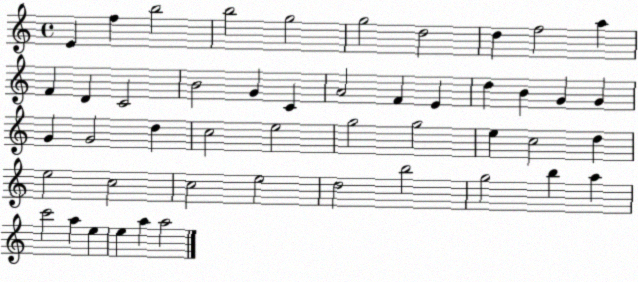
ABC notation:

X:1
T:
M:C
L:1/8
K:C
E2 f2 b4 | b4 g4 | g4 d4 | d2 f4 a2 |
F2 D2 C4 | B4 G2 C2 | A4 F2 E2 | d2 B2 G2 G2 |
G2 G4 d2 | c4 e4 | g4 g4 | e2 c4 d2 |
e4 c4 | c4 e4 | d4 b4 | g4 b2 a2 |
c'4 a2 e2 | e2 a2 a4 |]